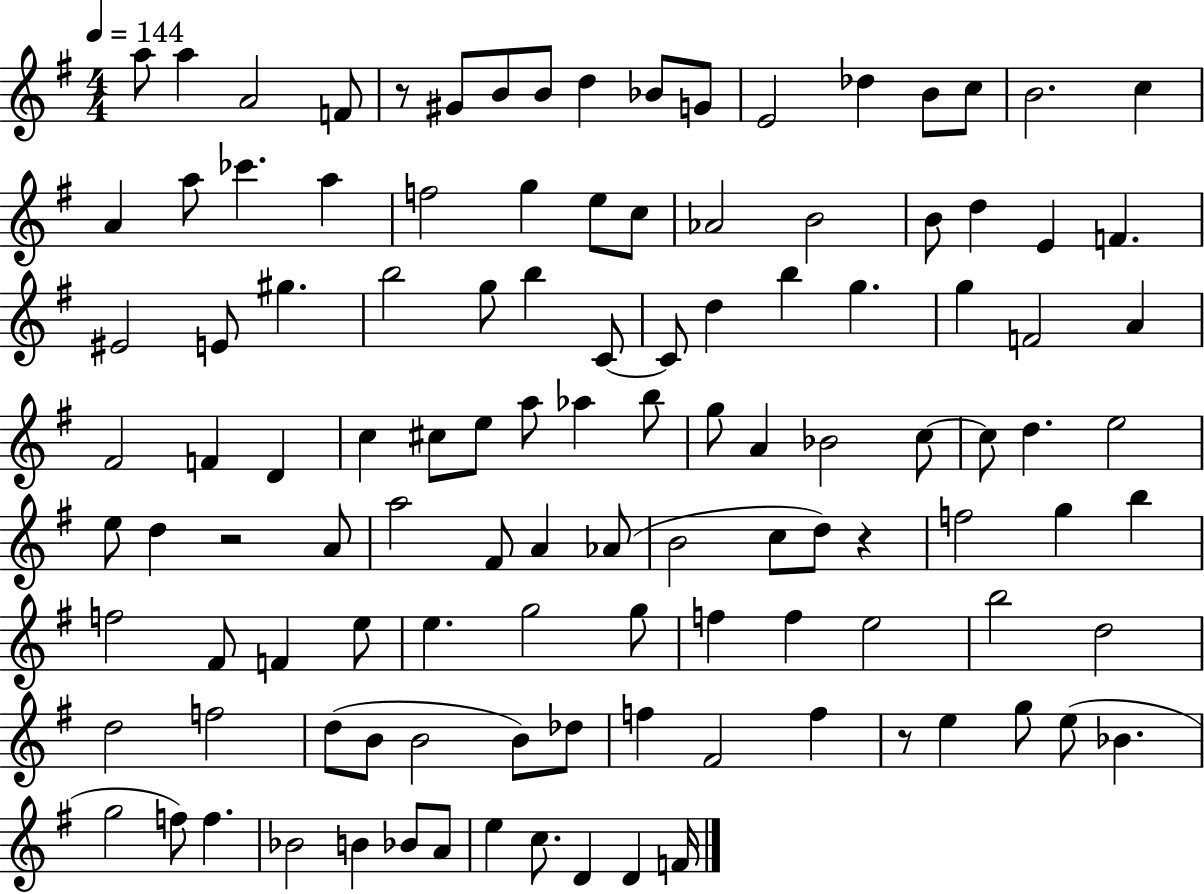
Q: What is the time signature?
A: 4/4